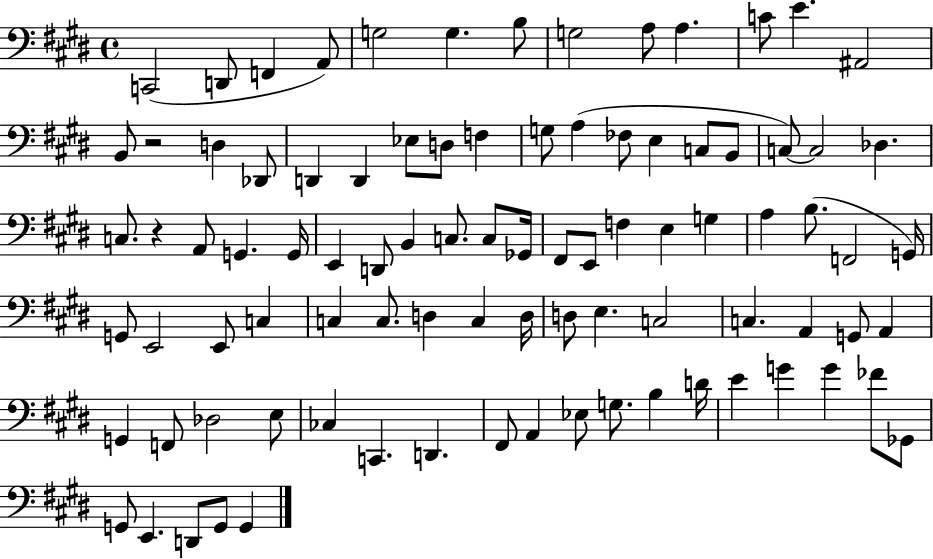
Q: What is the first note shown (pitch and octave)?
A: C2